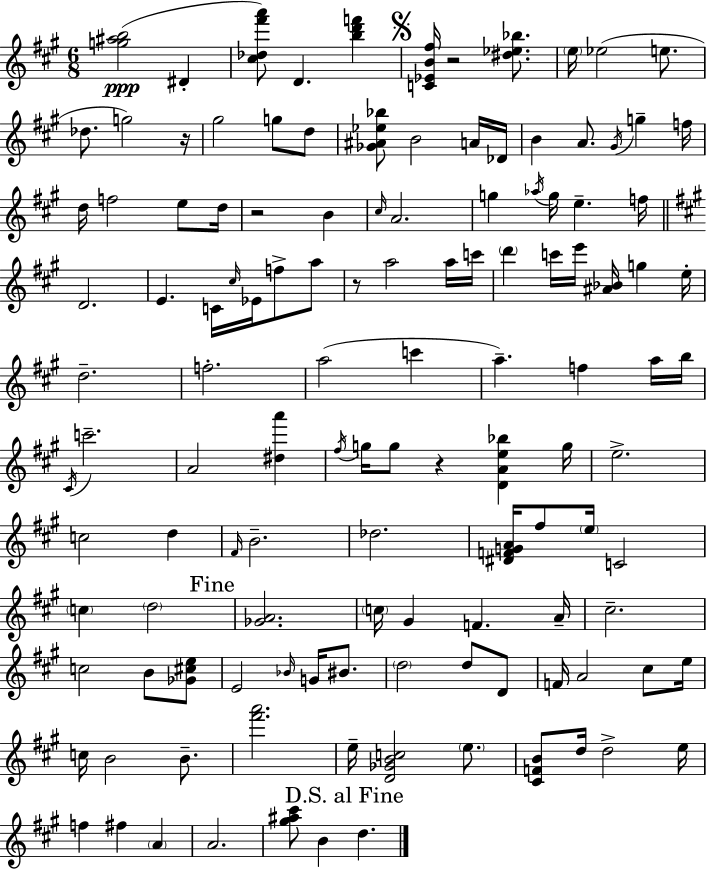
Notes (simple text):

[G5,A#5,B5]/h D#4/q [C#5,Db5,F#6,A6]/e D4/q. [B5,D6,F6]/q [C4,Eb4,B4,F#5]/s R/h [D#5,Eb5,Bb5]/e. E5/s Eb5/h E5/e. Db5/e. G5/h R/s G#5/h G5/e D5/e [Gb4,A#4,Eb5,Bb5]/e B4/h A4/s Db4/s B4/q A4/e. {G#4/s} G5/q F5/s D5/s F5/h E5/e D5/s R/h B4/q {C#5/s} A4/h. G5/q {Ab5/s} G5/s E5/q. F5/s D4/h. E4/q. C4/s {C#5/s} Eb4/s F5/e A5/e R/e A5/h A5/s C6/s D6/q C6/s E6/s [A#4,Bb4]/s G5/q E5/s D5/h. F5/h. A5/h C6/q A5/q. F5/q A5/s B5/s {C#4/s} C6/h. A4/h [D#5,A6]/q {F#5/s} G5/s G5/e R/q [D4,A4,E5,Bb5]/q G5/s E5/h. C5/h D5/q {F#4/s} B4/h. Db5/h. [D#4,F4,G4,A4]/s F#5/e E5/s C4/h C5/q D5/h [Gb4,A4]/h. C5/s G#4/q F4/q. A4/s C#5/h. C5/h B4/e [Gb4,C#5,E5]/e E4/h {Bb4/s} G4/s B#4/e. D5/h D5/e D4/e F4/s A4/h C#5/e E5/s C5/s B4/h B4/e. [F#6,A6]/h. E5/s [D4,Gb4,B4,C5]/h E5/e. [C#4,F4,B4]/e D5/s D5/h E5/s F5/q F#5/q A4/q A4/h. [G#5,A#5,C#6]/e B4/q D5/q.